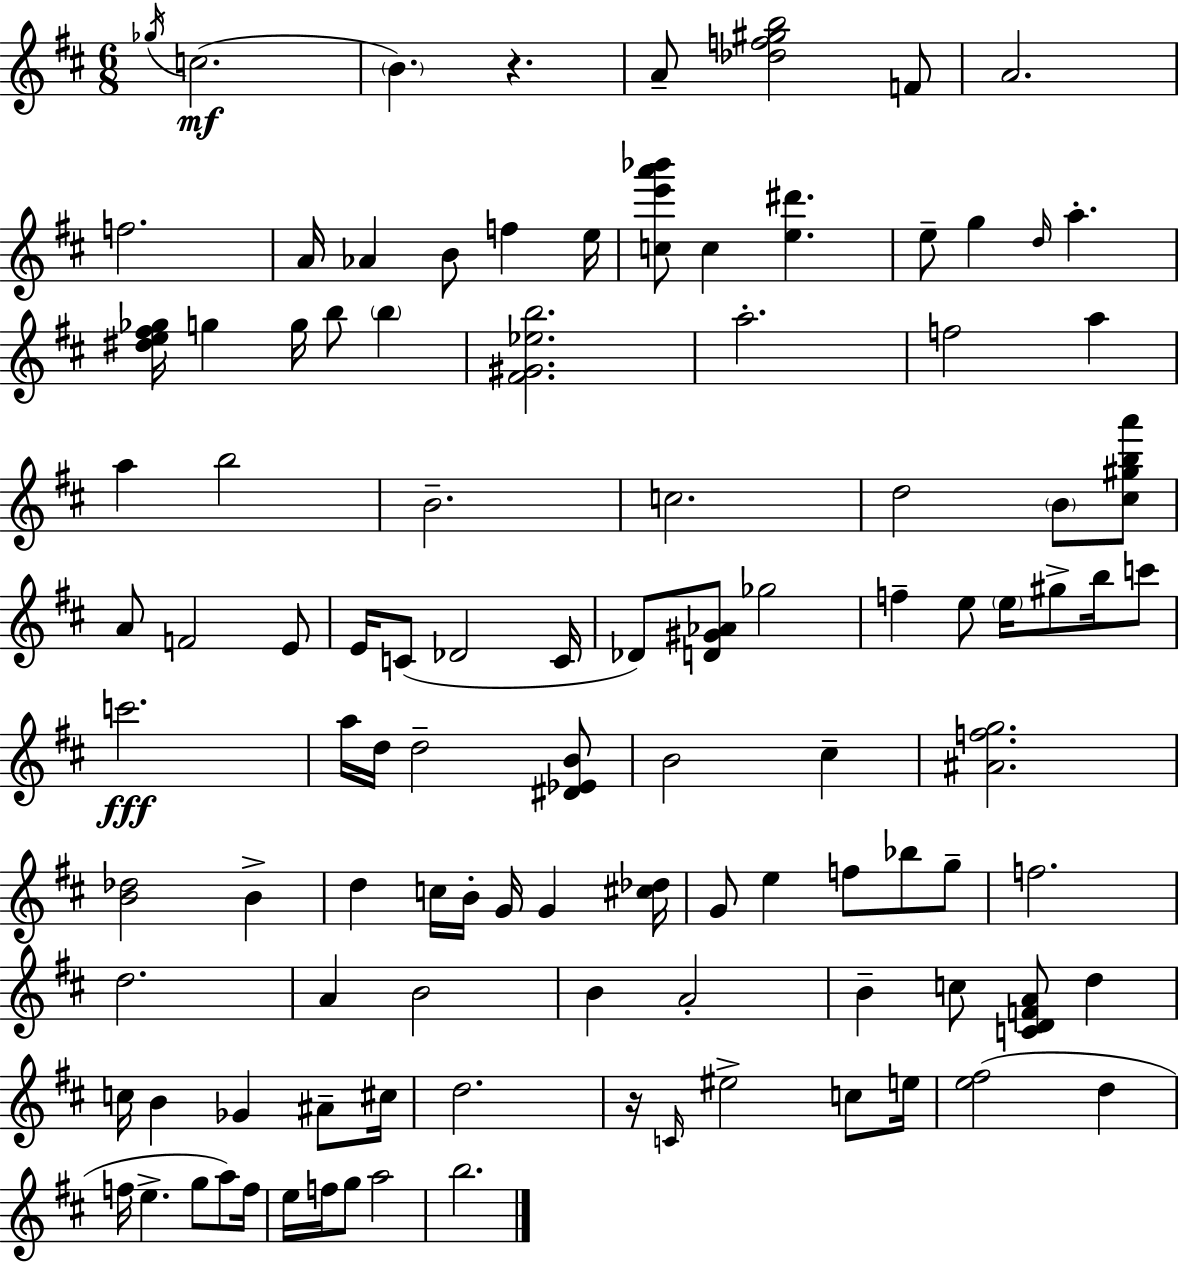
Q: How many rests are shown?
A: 2